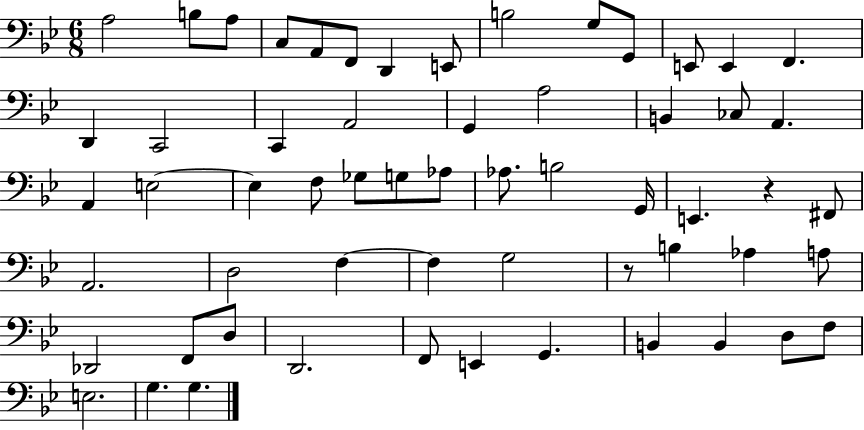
A3/h B3/e A3/e C3/e A2/e F2/e D2/q E2/e B3/h G3/e G2/e E2/e E2/q F2/q. D2/q C2/h C2/q A2/h G2/q A3/h B2/q Cb3/e A2/q. A2/q E3/h E3/q F3/e Gb3/e G3/e Ab3/e Ab3/e. B3/h G2/s E2/q. R/q F#2/e A2/h. D3/h F3/q F3/q G3/h R/e B3/q Ab3/q A3/e Db2/h F2/e D3/e D2/h. F2/e E2/q G2/q. B2/q B2/q D3/e F3/e E3/h. G3/q. G3/q.